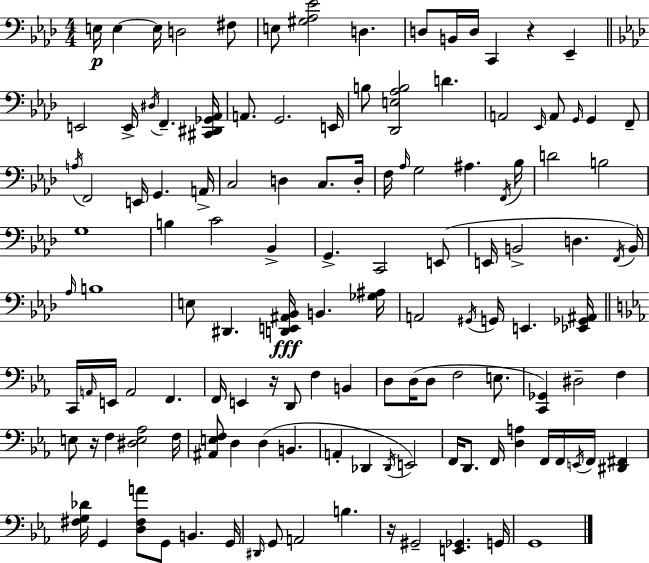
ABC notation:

X:1
T:
M:4/4
L:1/8
K:Ab clef=bass
!p!=E,/2 =E,2- =E,/2 =D,4 ^F, | =E, [^G,A,_E]4 =D,3 | =D, =B,,/2 =D,/2 C,,2 z2 !tenuto!E,,2 ||
K:Ab clef=bass
=E,,4 !accent!=E,,/2 {/^D,/2} !tenuto!F,,3 [^C,,^D,,_G,,A,,]/2 | =A,,3/2 G,,6 =E,,/2 | =B, [D,,=E,A,=B,]4 =D3 | =A,,4 {E,,/2} =A,, {G,,/2} G,,2 !tenuto!F,, |
{/=A,/2} F,,4 =E,,/2 G,,3 !accent!=A,,/2 | C,4 =D,2 C,3/2 .=D,/2 | F,/2 {A,/2} G,4 ^A,3 {/F,,/2} B,/2 | =D4 =B,4 |
G,8 | =B,2 C4 !accent!_B,,2 | !accent!G,,3 C,,4 (=E,, | =E,,/2 !accent!=B,,4 =D,3 {/F,,/2} =B,,/2) |
{A,/2} =B,8 | =E, ^D,,3 !fff![=D,,=E,,^A,,B,,]/2 =B,,3 [_G,^A,]/2 | =A,,4 {/^G,,/2} =G,,/2 =E,,3 [_E,,_G,,^A,,]/2 ||
K:Eb clef=bass
C,,/2 {=A,,/2} =E,,/2 =A,,4 F,,3 | F,,/2 =E,,2 z/2 D,, F,2 =B,,2 | D, (D,/2 D, F,4 =E,3/2 | [C,,_G,,]2) !tenuto!^D,4 F,2 |
=E, z/2 F,2 [^D,=E,A,]4 F,/2 | [^A,,=E,F,] D,2 (D,2 =B,,3 | .=A,,2 _D,,2 {/_D,,/2} =E,,4) | F,,/2 D,,3/2 F,,/2 [D,=A,]2 F,,/2 F,,/2 {/=E,,/2} F,,/2 [^D,,^F,,]2 |
[^F,G,_D]/2 G,,2 [=D,^F,=A] G,, =B,,3 G,,/2 | {^D,,/2} G,, =A,,4 =B,3 | z/2 !tenuto!^G,,4 [=E,,_G,,]3 =G,,/2 | G,,8 |]